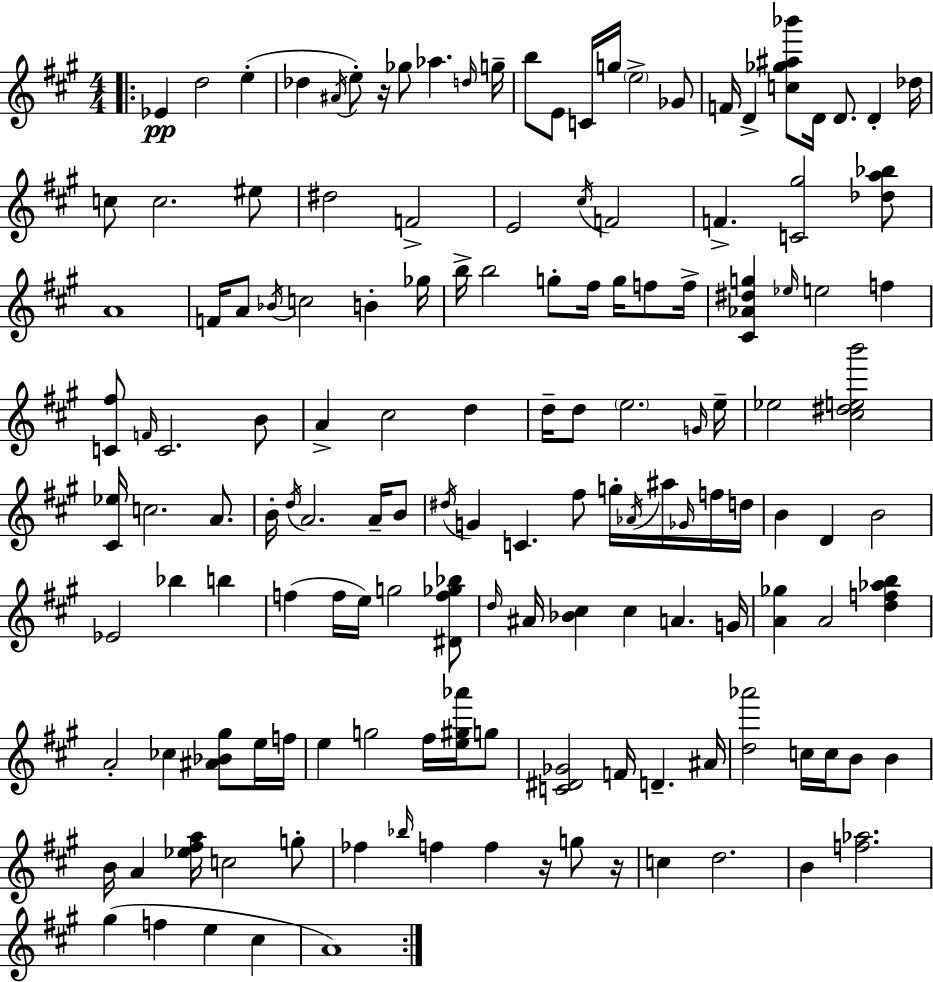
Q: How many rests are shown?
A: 3